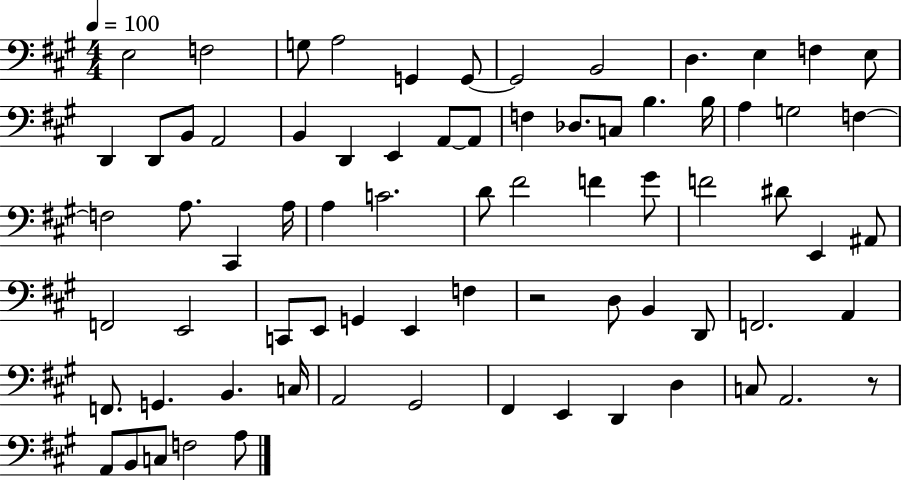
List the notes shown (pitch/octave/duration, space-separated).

E3/h F3/h G3/e A3/h G2/q G2/e G2/h B2/h D3/q. E3/q F3/q E3/e D2/q D2/e B2/e A2/h B2/q D2/q E2/q A2/e A2/e F3/q Db3/e. C3/e B3/q. B3/s A3/q G3/h F3/q F3/h A3/e. C#2/q A3/s A3/q C4/h. D4/e F#4/h F4/q G#4/e F4/h D#4/e E2/q A#2/e F2/h E2/h C2/e E2/e G2/q E2/q F3/q R/h D3/e B2/q D2/e F2/h. A2/q F2/e. G2/q. B2/q. C3/s A2/h G#2/h F#2/q E2/q D2/q D3/q C3/e A2/h. R/e A2/e B2/e C3/e F3/h A3/e